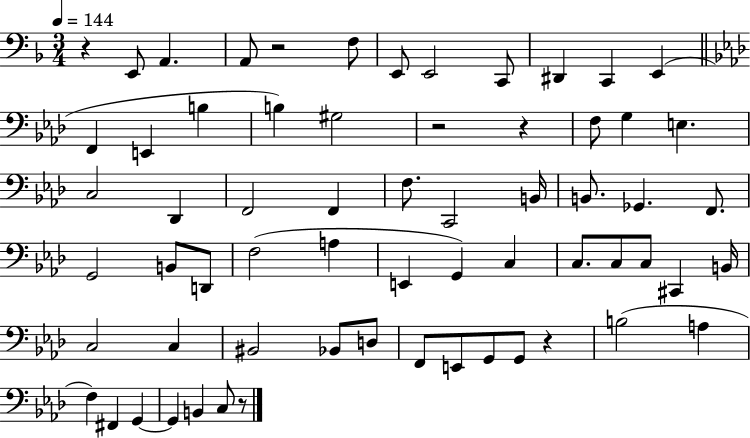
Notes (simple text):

R/q E2/e A2/q. A2/e R/h F3/e E2/e E2/h C2/e D#2/q C2/q E2/q F2/q E2/q B3/q B3/q G#3/h R/h R/q F3/e G3/q E3/q. C3/h Db2/q F2/h F2/q F3/e. C2/h B2/s B2/e. Gb2/q. F2/e. G2/h B2/e D2/e F3/h A3/q E2/q G2/q C3/q C3/e. C3/e C3/e C#2/q B2/s C3/h C3/q B#2/h Bb2/e D3/e F2/e E2/e G2/e G2/e R/q B3/h A3/q F3/q F#2/q G2/q G2/q B2/q C3/e R/e